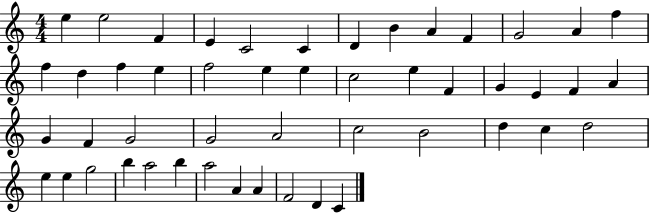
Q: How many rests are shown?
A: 0